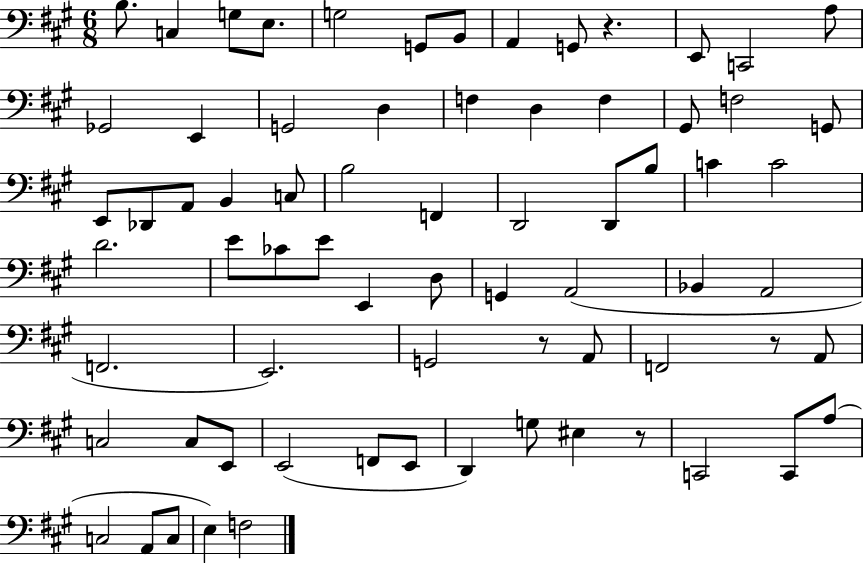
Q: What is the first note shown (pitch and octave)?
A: B3